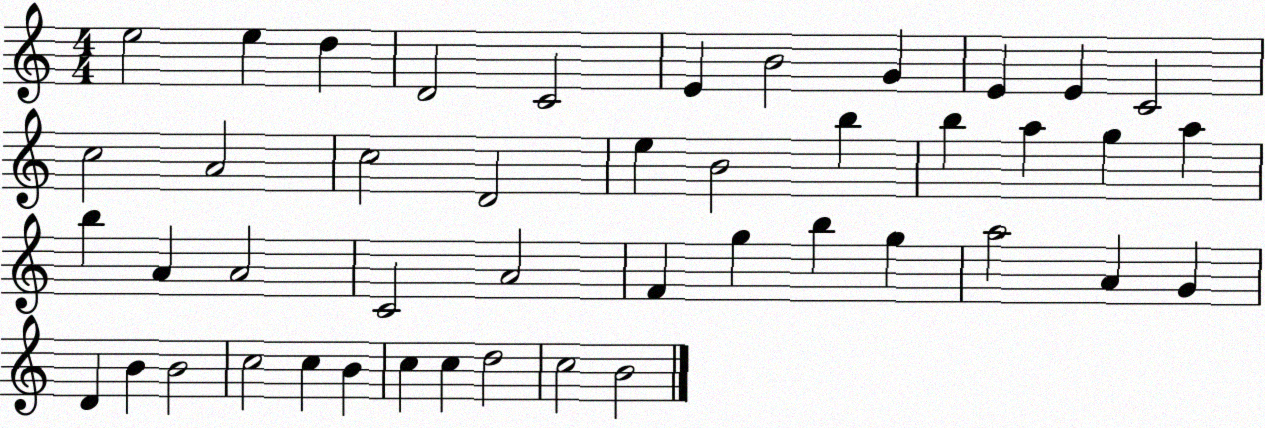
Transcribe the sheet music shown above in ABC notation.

X:1
T:
M:4/4
L:1/8
K:C
e4 e2 d2 | D4 C4 | E2 B4 G2 | E2 E2 C4 |
c4 A4 | c4 D4 | e2 B4 b2 | b2 a2 g2 a2 |
b2 A2 A4 | C4 A4 | F2 g2 b2 g2 | a4 A2 G2 |
D2 B2 B4 | c4 c2 B2 | c2 c2 d4 | c4 B4 |]